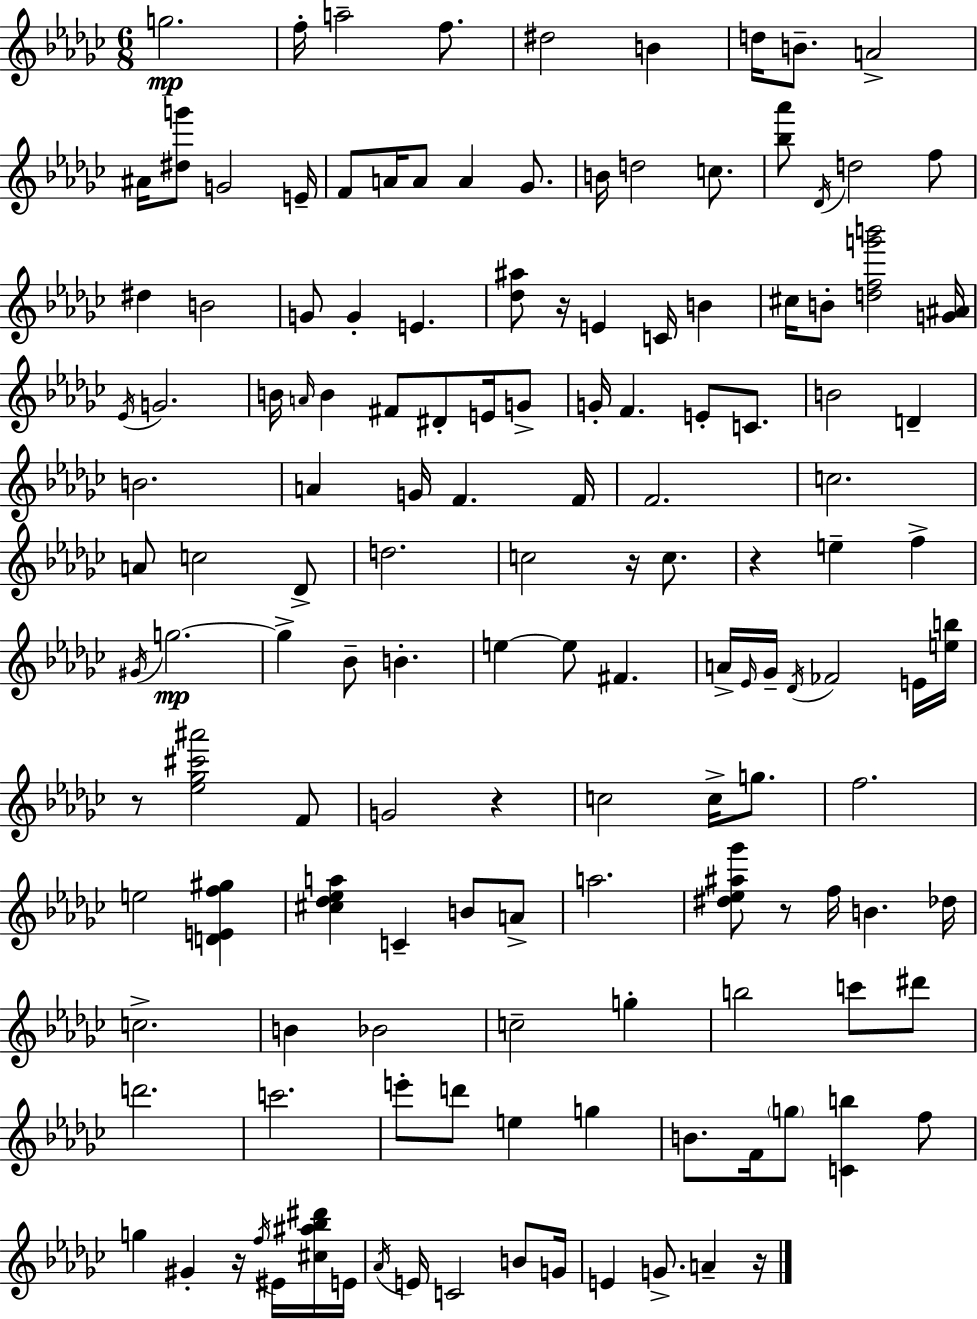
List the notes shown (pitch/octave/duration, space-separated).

G5/h. F5/s A5/h F5/e. D#5/h B4/q D5/s B4/e. A4/h A#4/s [D#5,G6]/e G4/h E4/s F4/e A4/s A4/e A4/q Gb4/e. B4/s D5/h C5/e. [Bb5,Ab6]/e {Db4/s} D5/h F5/e D#5/q B4/h G4/e G4/q E4/q. [Db5,A#5]/e R/s E4/q C4/s B4/q C#5/s B4/e [D5,F5,G6,B6]/h [G4,A#4]/s {Eb4/s} G4/h. B4/s {A4/s} B4/q F#4/e D#4/e E4/s G4/e G4/s F4/q. E4/e C4/e. B4/h D4/q B4/h. A4/q G4/s F4/q. F4/s F4/h. C5/h. A4/e C5/h Db4/e D5/h. C5/h R/s C5/e. R/q E5/q F5/q {G#4/s} G5/h. G5/q Bb4/e B4/q. E5/q E5/e F#4/q. A4/s {Eb4/s} Gb4/s {Db4/s} Fb4/h E4/s [E5,B5]/s R/e [Eb5,Gb5,C#6,A#6]/h F4/e G4/h R/q C5/h C5/s G5/e. F5/h. E5/h [D4,E4,F5,G#5]/q [C#5,Db5,Eb5,A5]/q C4/q B4/e A4/e A5/h. [D#5,Eb5,A#5,Gb6]/e R/e F5/s B4/q. Db5/s C5/h. B4/q Bb4/h C5/h G5/q B5/h C6/e D#6/e D6/h. C6/h. E6/e D6/e E5/q G5/q B4/e. F4/s G5/e [C4,B5]/q F5/e G5/q G#4/q R/s {F5/s} E#4/s [C#5,A#5,Bb5,D#6]/s E4/s {Ab4/s} E4/s C4/h B4/e G4/s E4/q G4/e. A4/q R/s